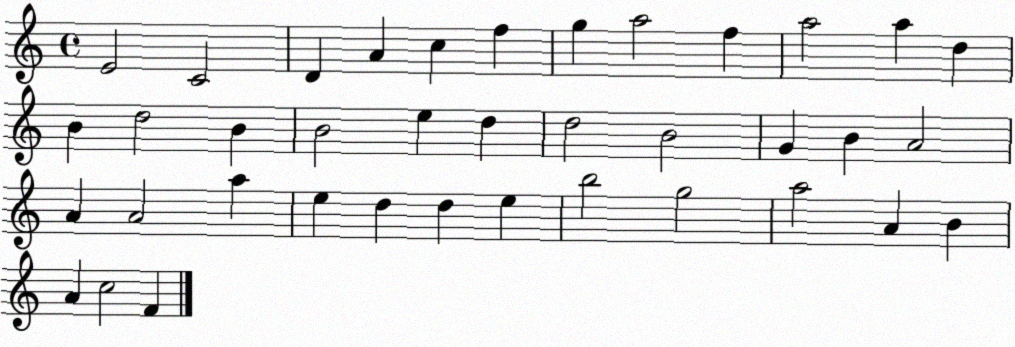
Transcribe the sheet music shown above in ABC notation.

X:1
T:
M:C
L:1/8
K:C
E4 C4 | D2 A2 c2 f2 | g2 a4 f2 | a4 a2 d2 |
B2 d4 B2 | B4 e2 d2 | d4 B4 | G2 B2 A4 |
A2 A4 a2 | e2 d2 d2 e2 | b4 g4 | a4 A2 B2 |
A2 c4 F2 |]